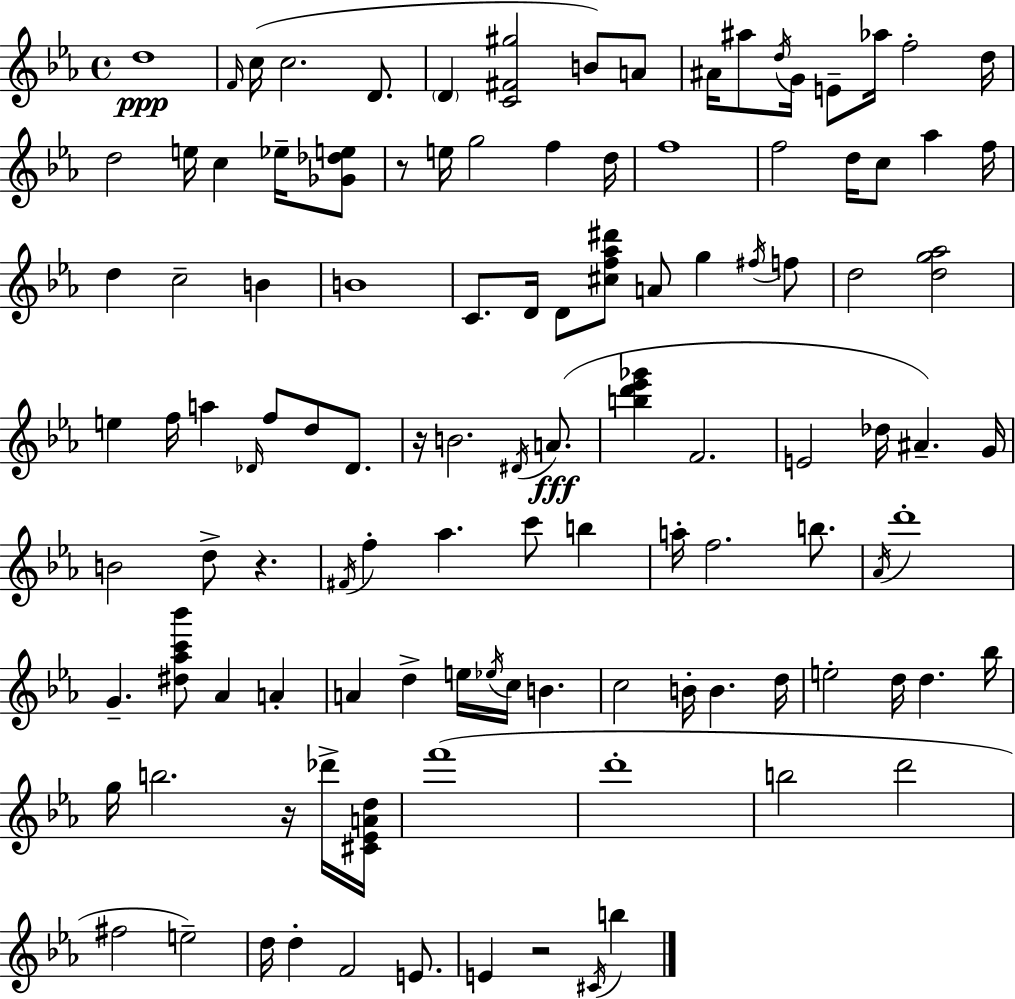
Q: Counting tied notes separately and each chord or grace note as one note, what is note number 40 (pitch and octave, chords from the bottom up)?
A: [C#5,F5,Ab5,D#6]